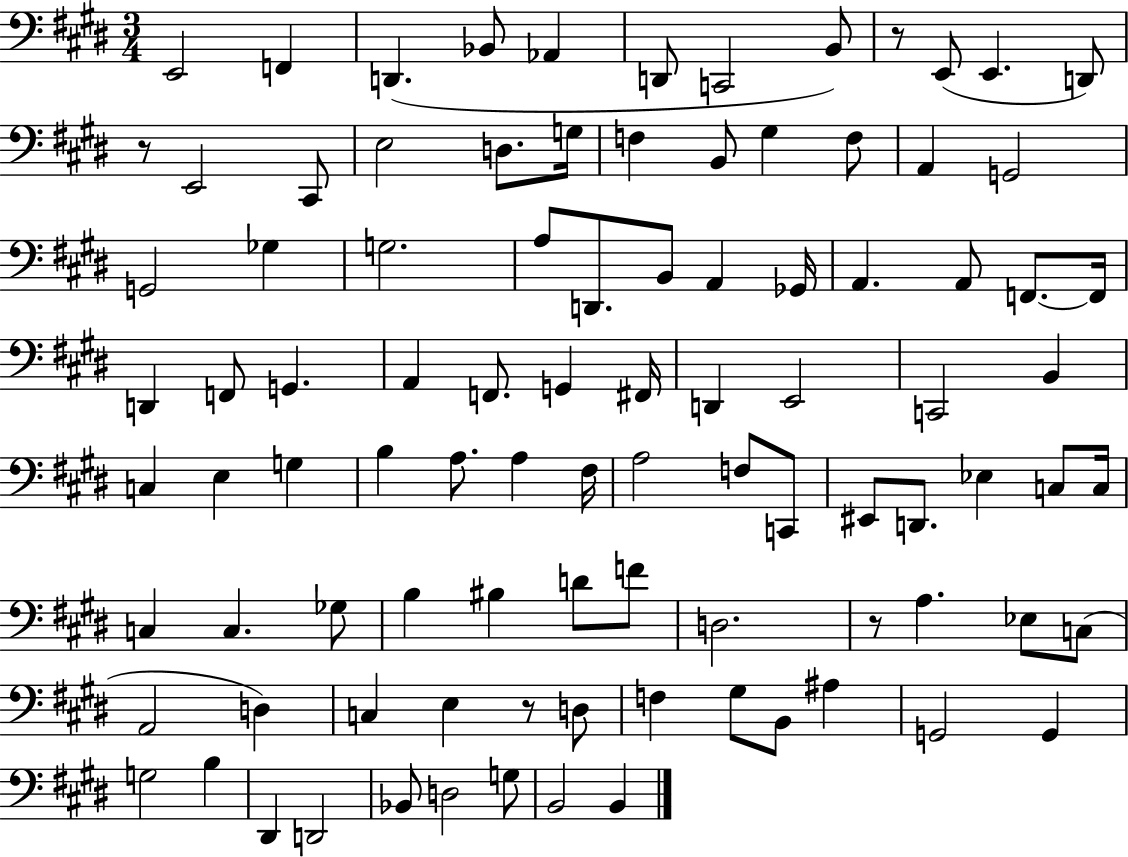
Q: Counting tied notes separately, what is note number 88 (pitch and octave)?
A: D3